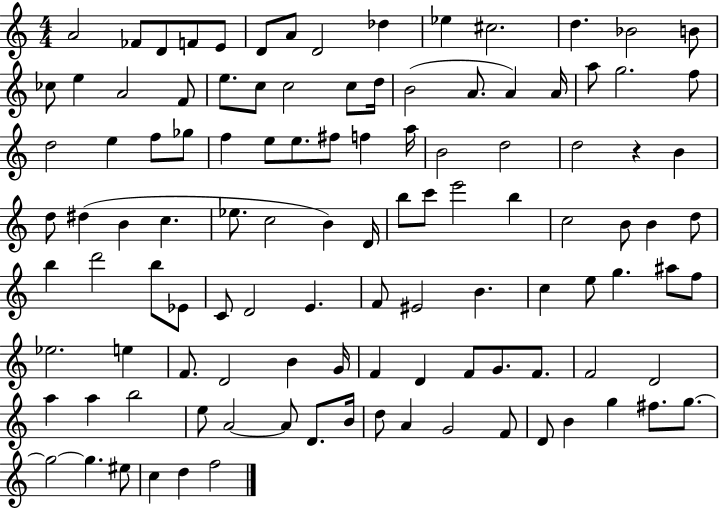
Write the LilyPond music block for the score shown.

{
  \clef treble
  \numericTimeSignature
  \time 4/4
  \key c \major
  a'2 fes'8 d'8 f'8 e'8 | d'8 a'8 d'2 des''4 | ees''4 cis''2. | d''4. bes'2 b'8 | \break ces''8 e''4 a'2 f'8 | e''8. c''8 c''2 c''8 d''16 | b'2( a'8. a'4) a'16 | a''8 g''2. f''8 | \break d''2 e''4 f''8 ges''8 | f''4 e''8 e''8. fis''8 f''4 a''16 | b'2 d''2 | d''2 r4 b'4 | \break d''8 dis''4( b'4 c''4. | ees''8. c''2 b'4) d'16 | b''8 c'''8 e'''2 b''4 | c''2 b'8 b'4 d''8 | \break b''4 d'''2 b''8 ees'8 | c'8 d'2 e'4. | f'8 eis'2 b'4. | c''4 e''8 g''4. ais''8 f''8 | \break ees''2. e''4 | f'8. d'2 b'4 g'16 | f'4 d'4 f'8 g'8. f'8. | f'2 d'2 | \break a''4 a''4 b''2 | e''8 a'2~ a'8 d'8. b'16 | d''8 a'4 g'2 f'8 | d'8 b'4 g''4 fis''8. g''8.~ | \break g''2~ g''4. eis''8 | c''4 d''4 f''2 | \bar "|."
}